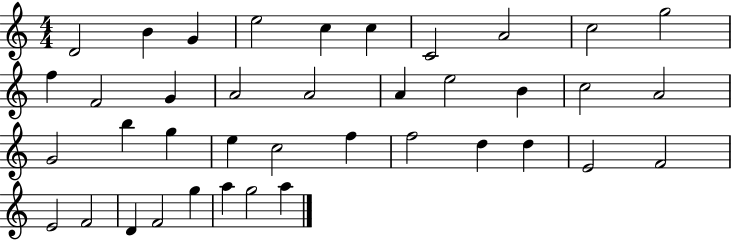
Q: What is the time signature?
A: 4/4